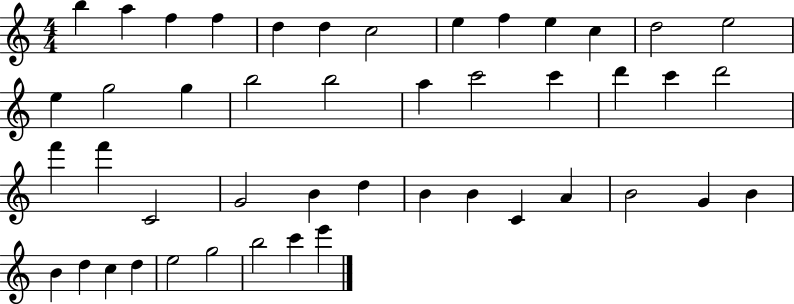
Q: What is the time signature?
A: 4/4